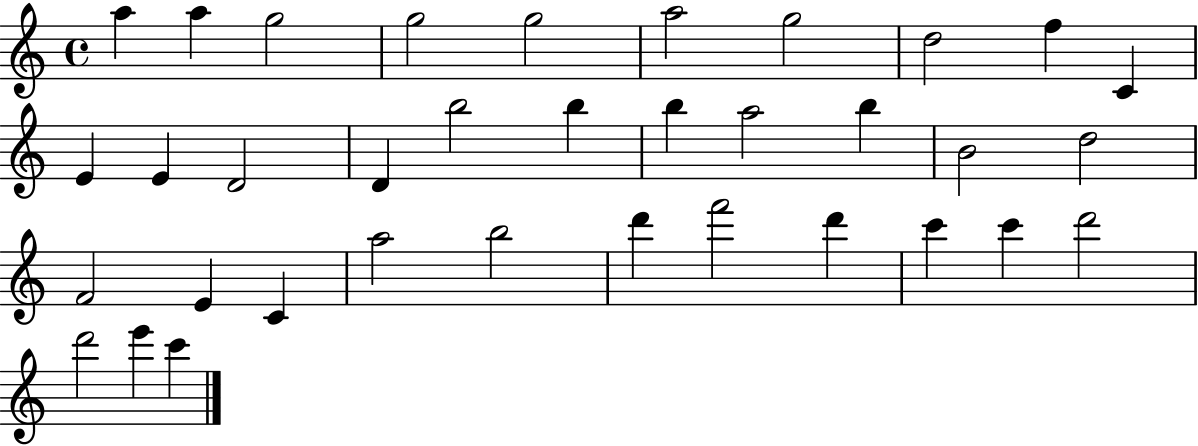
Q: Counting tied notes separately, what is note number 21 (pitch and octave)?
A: D5